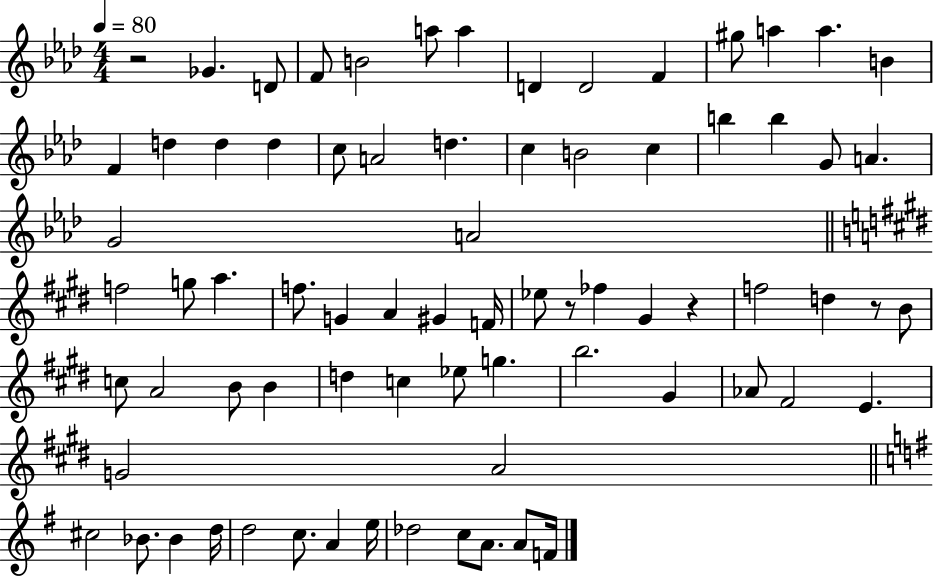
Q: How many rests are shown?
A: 4